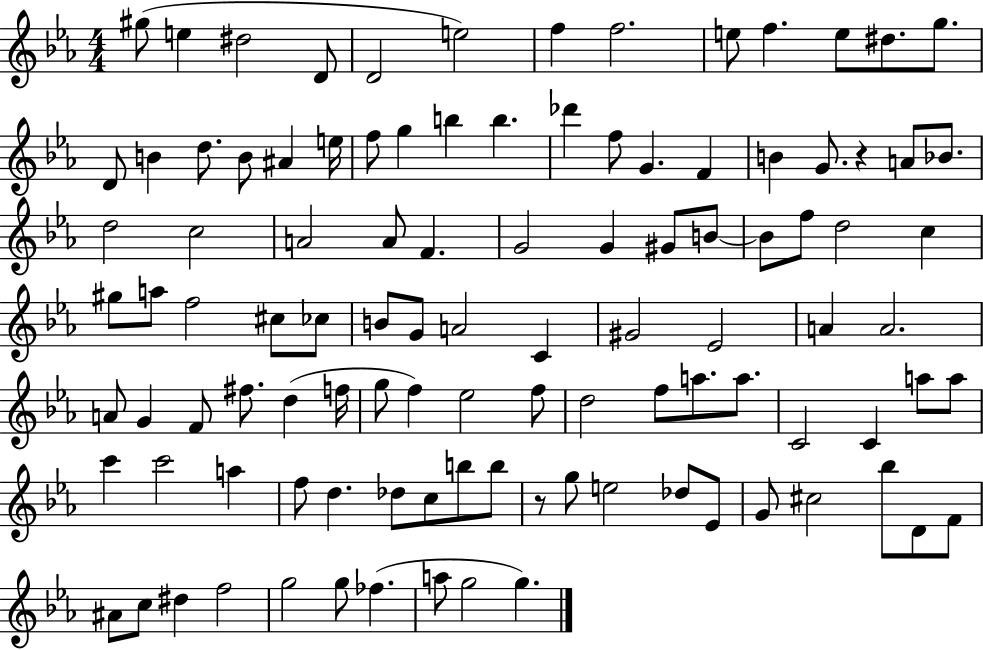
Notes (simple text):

G#5/e E5/q D#5/h D4/e D4/h E5/h F5/q F5/h. E5/e F5/q. E5/e D#5/e. G5/e. D4/e B4/q D5/e. B4/e A#4/q E5/s F5/e G5/q B5/q B5/q. Db6/q F5/e G4/q. F4/q B4/q G4/e. R/q A4/e Bb4/e. D5/h C5/h A4/h A4/e F4/q. G4/h G4/q G#4/e B4/e B4/e F5/e D5/h C5/q G#5/e A5/e F5/h C#5/e Cb5/e B4/e G4/e A4/h C4/q G#4/h Eb4/h A4/q A4/h. A4/e G4/q F4/e F#5/e. D5/q F5/s G5/e F5/q Eb5/h F5/e D5/h F5/e A5/e. A5/e. C4/h C4/q A5/e A5/e C6/q C6/h A5/q F5/e D5/q. Db5/e C5/e B5/e B5/e R/e G5/e E5/h Db5/e Eb4/e G4/e C#5/h Bb5/e D4/e F4/e A#4/e C5/e D#5/q F5/h G5/h G5/e Fb5/q. A5/e G5/h G5/q.